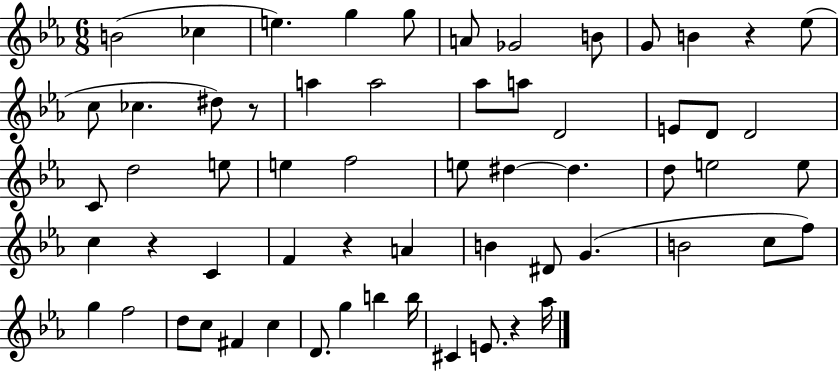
B4/h Cb5/q E5/q. G5/q G5/e A4/e Gb4/h B4/e G4/e B4/q R/q Eb5/e C5/e Cb5/q. D#5/e R/e A5/q A5/h Ab5/e A5/e D4/h E4/e D4/e D4/h C4/e D5/h E5/e E5/q F5/h E5/e D#5/q D#5/q. D5/e E5/h E5/e C5/q R/q C4/q F4/q R/q A4/q B4/q D#4/e G4/q. B4/h C5/e F5/e G5/q F5/h D5/e C5/e F#4/q C5/q D4/e. G5/q B5/q B5/s C#4/q E4/e. R/q Ab5/s